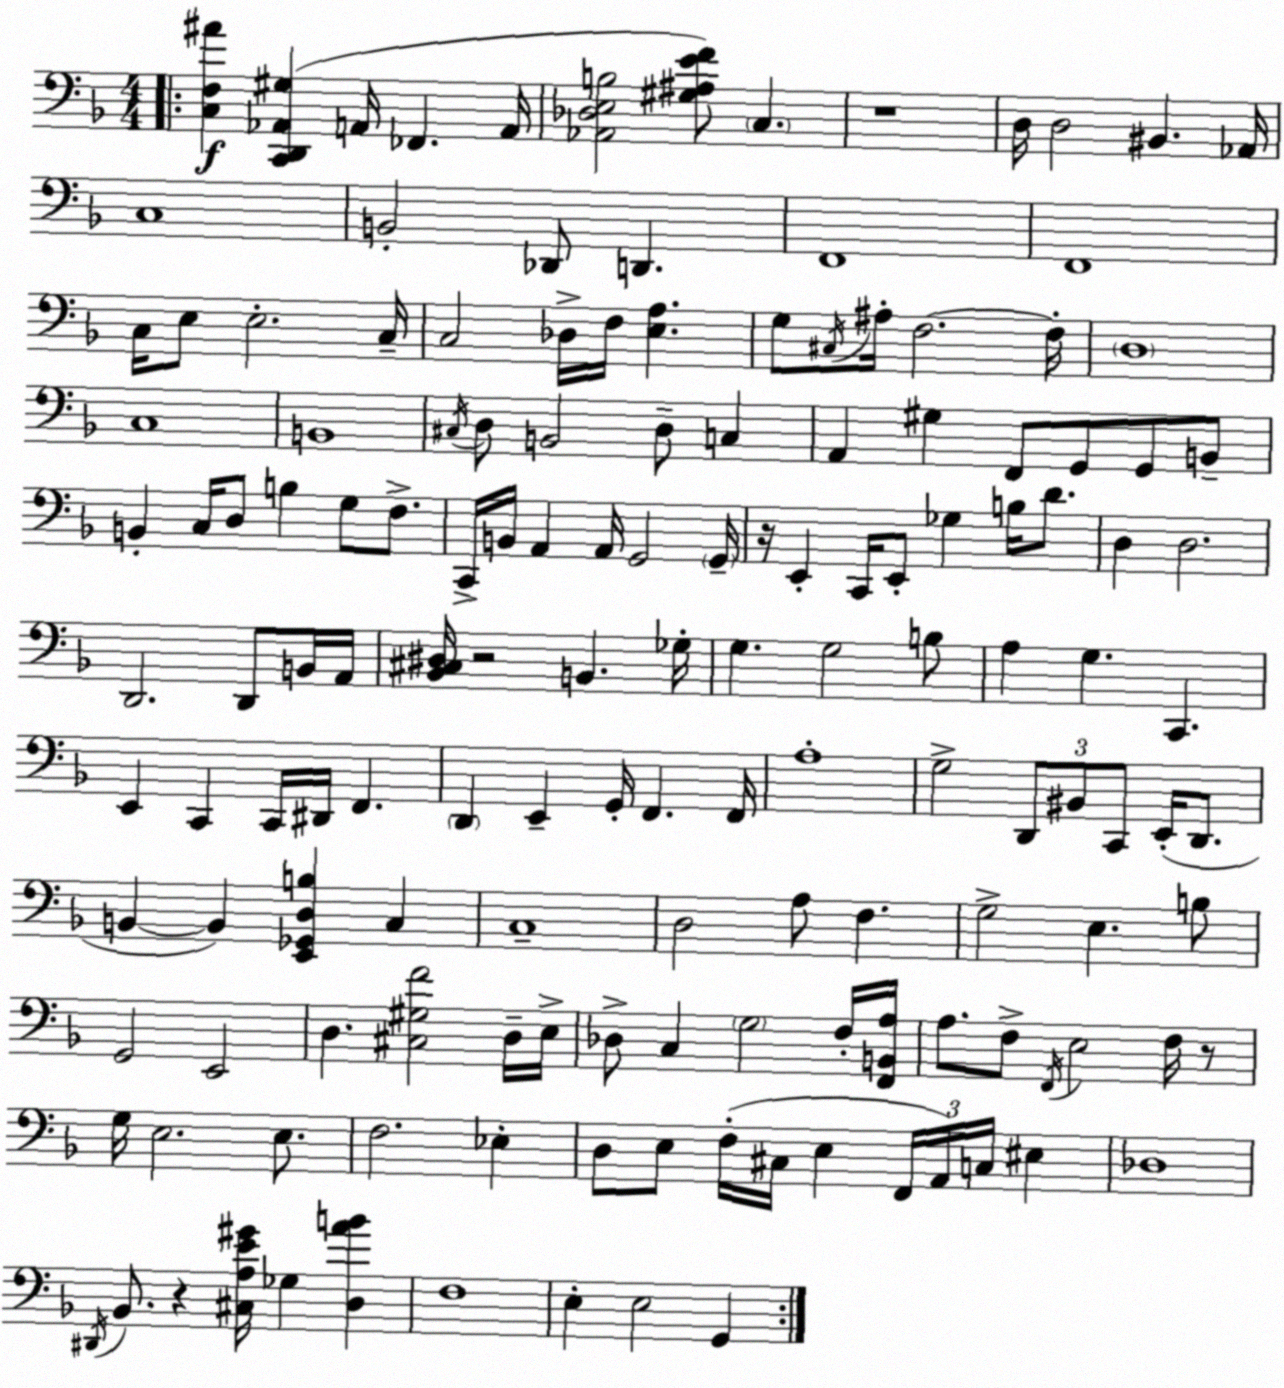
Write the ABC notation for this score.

X:1
T:
M:4/4
L:1/8
K:F clef=bass
|: !f![C,F,^A]2 ([C,,D,,_A,,^G,]2 =A,,/2 _F,,3 =A,,/2 | [_A,,_D,E,=B,]4 [^G,^A,EF]) C,3 | z8 | D,/2 D,4 ^B,,3 _A,,/2 |
C,8 | .=B,,4 _D,, =D,,3 | F,,8 | F,,8 |
C,/2 E, .E,6 !tenuto!C,/2 | C,4 !accent!_D,/2 F,/2 [E,A,]3 | G, {/^C,/2} .^A,/2 F,6- .F,/2 | D,8 |
C,8 | =B,,8 | {/^C,/2} D, =B,,4 !tenuto!D, =C,2 | A,,2 ^G,2 F,, =G,, =G,, !tenuto!=B,, |
.=B,,2 C,/2 D, =B,2 G, !accent!F,3/2 | !accent!C,,/2 =B,,/2 A,,2 A,,/2 G,,4 !tenuto!G,,/2 | z/2 .E,,2 C,,/2 .E,, _G,2 =B,/2 D3/2 | D,2 D,6 |
D,,6 D,, =B,,/2 A,,/2 | [B,,^C,^D,]/2 z4 =B,,3 ._G,/2 | G,3 G,4 =B, | A,2 G,3 C,,3 |
E,,2 C,,2 C,,/2 ^D,,/2 F,,3 | D,,2 !tenuto!E,,2 .G,,/2 F,,3 F,,/2 | .A,8 | !accent!G,4 (3D,, ^B,, C,, (.E,,/2 D,,3/2 |
=B,,2- =B,,2) [E,,_G,,D,=B,]2 C,2 | !tenuto!C,8 | D,4 A, F,3 | !accent!G,4 E,3 =B, |
G,,4 E,,4 | D,3 [^C,^G,F]4 !tenuto!D,/2 !accent!E,/2 | !accent!_D, C,2 G,4 .F,/2 [F,,=B,,A,]/2 | A,3/2 !accent!F, {/F,,/2} E,4 F,/2 z |
G,/2 E,6 E,3/2 | F,6 ._E,2 | D, E, (.F,/2 ^C,/2 E,2 (3F,,/2 A,,/2) =C,/2 ^E,2 | _D,8 |
{/^D,,/2} B,,3/2 z2 [^C,A,E^G]/2 _G,2 [=D,A=B]2 | F,8 | .E,2 E,4 G,,2 :|